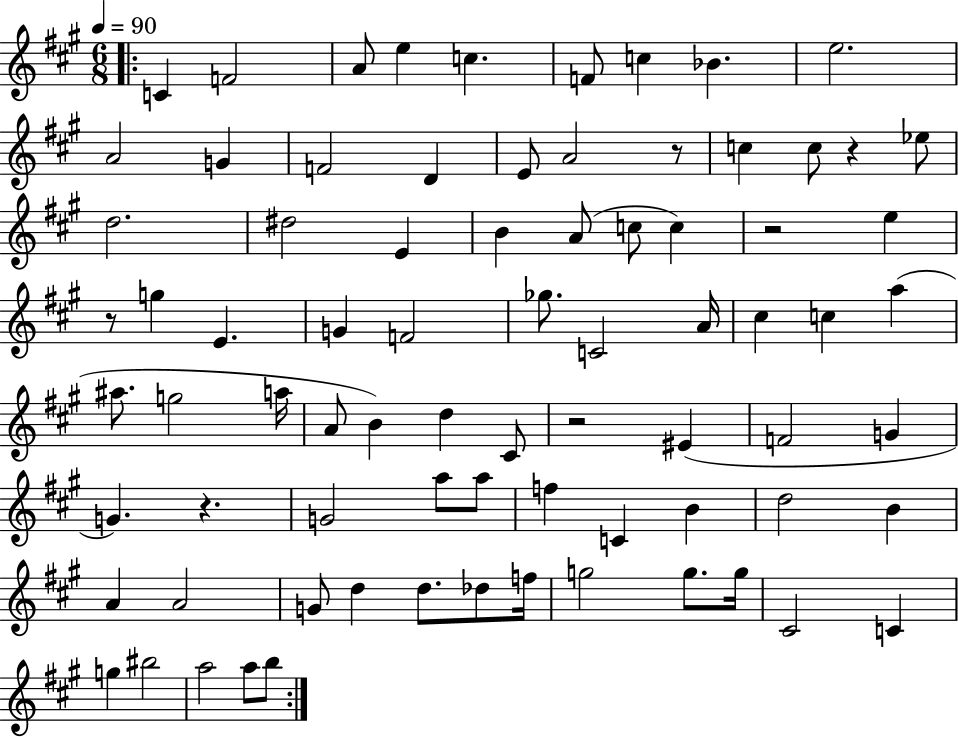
{
  \clef treble
  \numericTimeSignature
  \time 6/8
  \key a \major
  \tempo 4 = 90
  \repeat volta 2 { \bar ".|:" c'4 f'2 | a'8 e''4 c''4. | f'8 c''4 bes'4. | e''2. | \break a'2 g'4 | f'2 d'4 | e'8 a'2 r8 | c''4 c''8 r4 ees''8 | \break d''2. | dis''2 e'4 | b'4 a'8( c''8 c''4) | r2 e''4 | \break r8 g''4 e'4. | g'4 f'2 | ges''8. c'2 a'16 | cis''4 c''4 a''4( | \break ais''8. g''2 a''16 | a'8 b'4) d''4 cis'8 | r2 eis'4( | f'2 g'4 | \break g'4.) r4. | g'2 a''8 a''8 | f''4 c'4 b'4 | d''2 b'4 | \break a'4 a'2 | g'8 d''4 d''8. des''8 f''16 | g''2 g''8. g''16 | cis'2 c'4 | \break g''4 bis''2 | a''2 a''8 b''8 | }
}